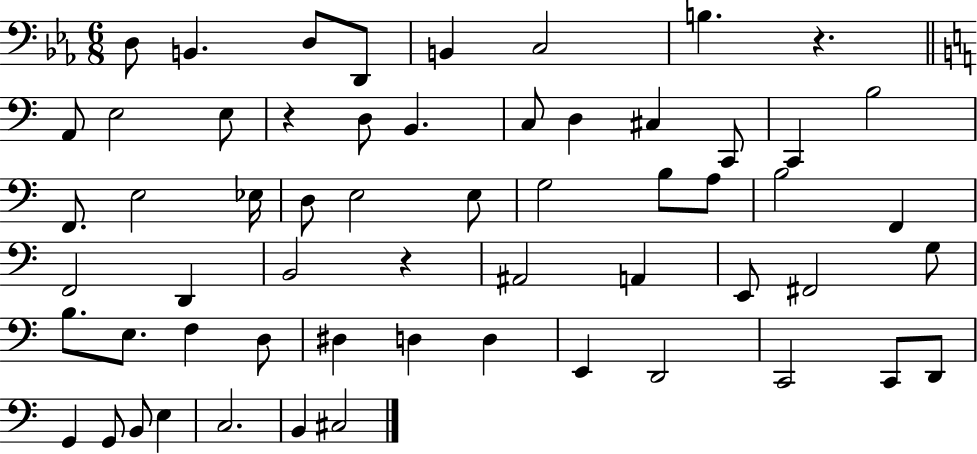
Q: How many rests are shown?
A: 3